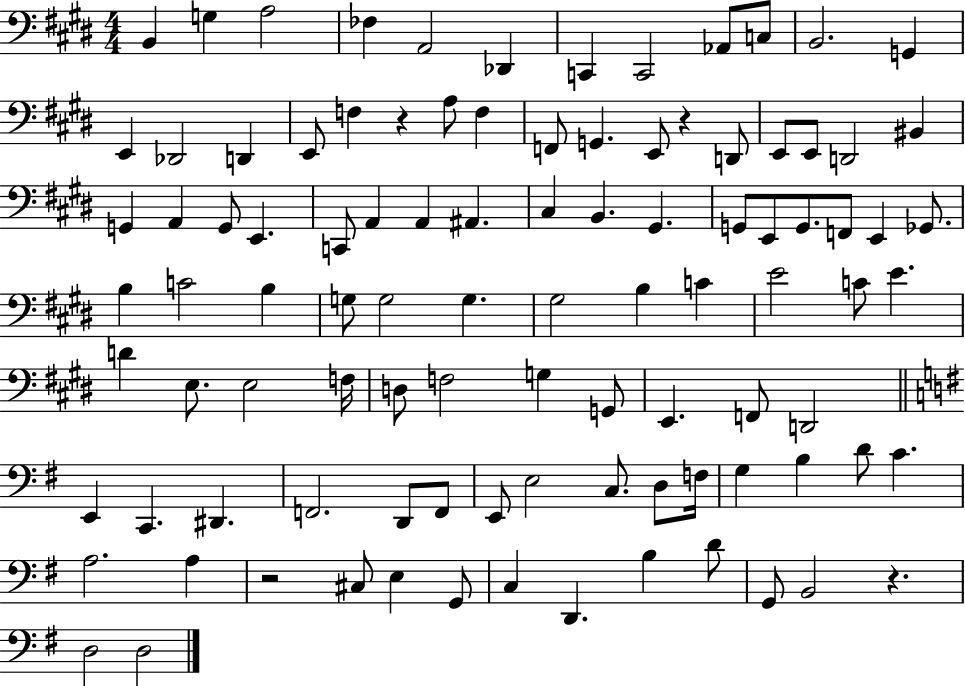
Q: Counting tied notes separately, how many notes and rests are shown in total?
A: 99